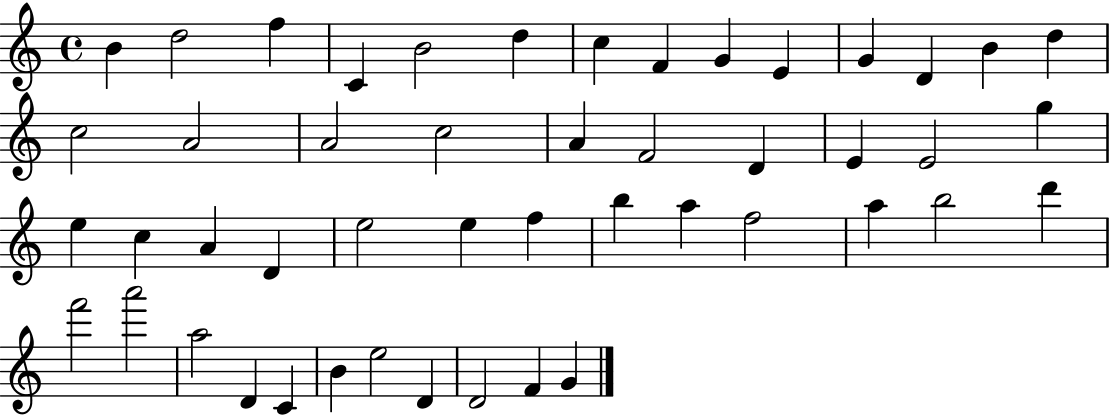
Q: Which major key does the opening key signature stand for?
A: C major